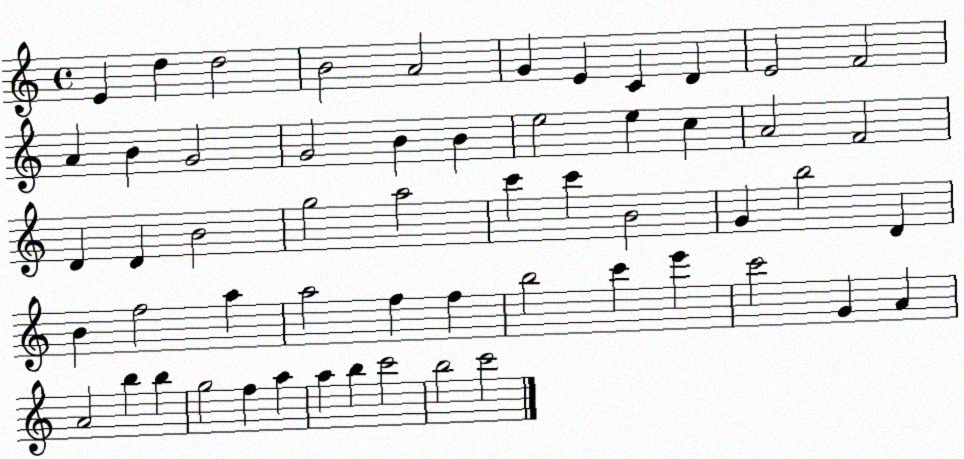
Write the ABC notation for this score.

X:1
T:
M:C
L:1/8
K:C
E2 d2 d4 | B4 A4 | G2 E2 C2 D2 | E4 F4 |
A2 B2 G4 | G4 B2 B2 | e4 e2 c2 | A4 F4 |
D2 D2 B4 | g4 a4 | c'2 c'2 B4 | G2 b4 D2 |
B2 f4 a2 | a4 f2 f2 | b4 c'2 e'2 | c'4 G2 A2 |
A4 b2 b2 | g4 f2 a2 | a2 b2 c'4 | b4 c'4 |]